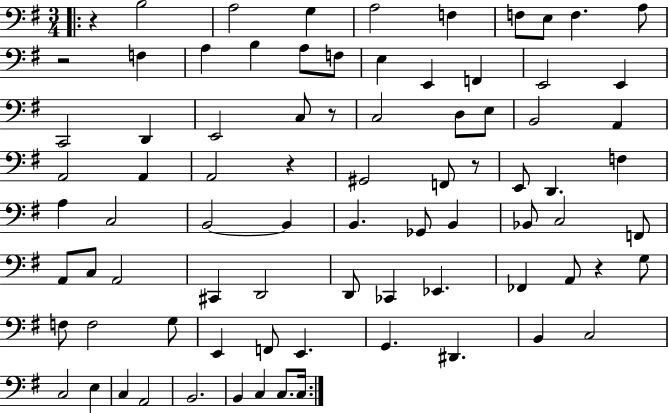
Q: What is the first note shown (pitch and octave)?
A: B3